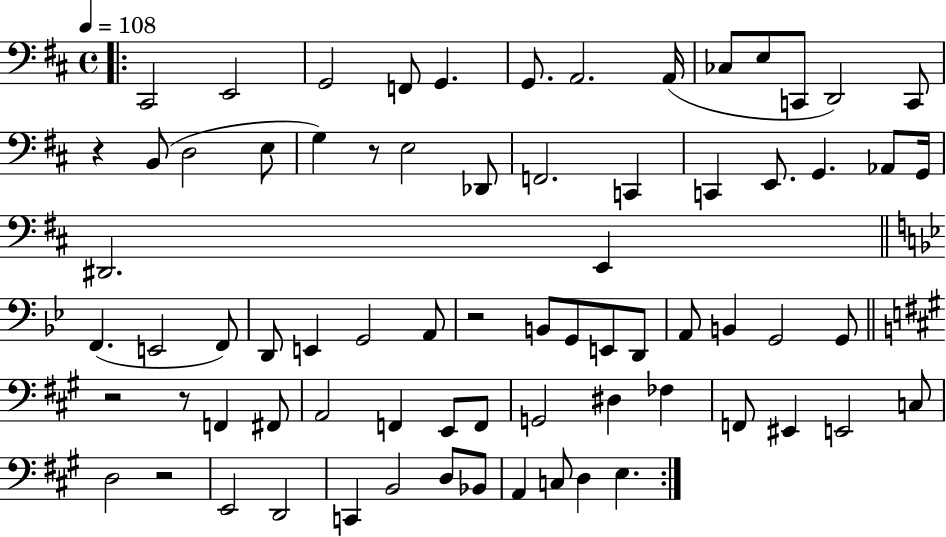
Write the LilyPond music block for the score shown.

{
  \clef bass
  \time 4/4
  \defaultTimeSignature
  \key d \major
  \tempo 4 = 108
  \repeat volta 2 { \bar ".|:" cis,2 e,2 | g,2 f,8 g,4. | g,8. a,2. a,16( | ces8 e8 c,8 d,2) c,8 | \break r4 b,8( d2 e8 | g4) r8 e2 des,8 | f,2. c,4 | c,4 e,8. g,4. aes,8 g,16 | \break dis,2. e,4 | \bar "||" \break \key bes \major f,4.( e,2 f,8) | d,8 e,4 g,2 a,8 | r2 b,8 g,8 e,8 d,8 | a,8 b,4 g,2 g,8 | \break \bar "||" \break \key a \major r2 r8 f,4 fis,8 | a,2 f,4 e,8 f,8 | g,2 dis4 fes4 | f,8 eis,4 e,2 c8 | \break d2 r2 | e,2 d,2 | c,4 b,2 d8 bes,8 | a,4 c8 d4 e4. | \break }
}